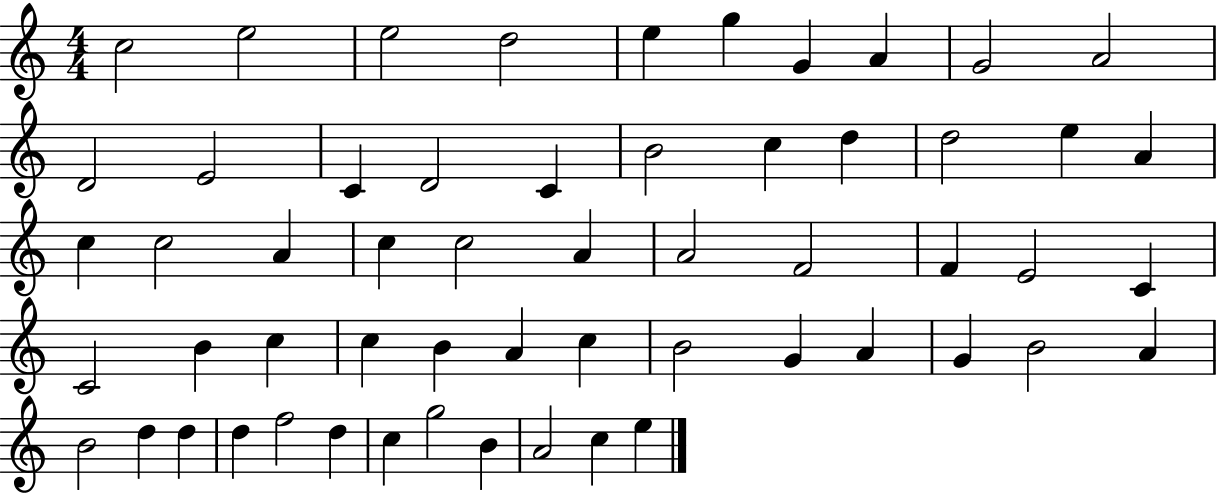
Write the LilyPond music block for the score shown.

{
  \clef treble
  \numericTimeSignature
  \time 4/4
  \key c \major
  c''2 e''2 | e''2 d''2 | e''4 g''4 g'4 a'4 | g'2 a'2 | \break d'2 e'2 | c'4 d'2 c'4 | b'2 c''4 d''4 | d''2 e''4 a'4 | \break c''4 c''2 a'4 | c''4 c''2 a'4 | a'2 f'2 | f'4 e'2 c'4 | \break c'2 b'4 c''4 | c''4 b'4 a'4 c''4 | b'2 g'4 a'4 | g'4 b'2 a'4 | \break b'2 d''4 d''4 | d''4 f''2 d''4 | c''4 g''2 b'4 | a'2 c''4 e''4 | \break \bar "|."
}